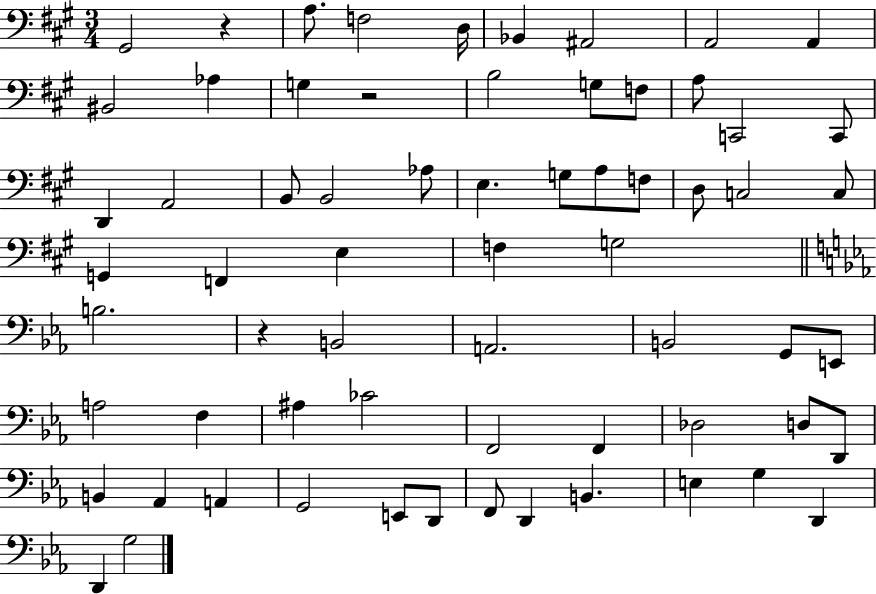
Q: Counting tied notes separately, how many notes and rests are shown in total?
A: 66